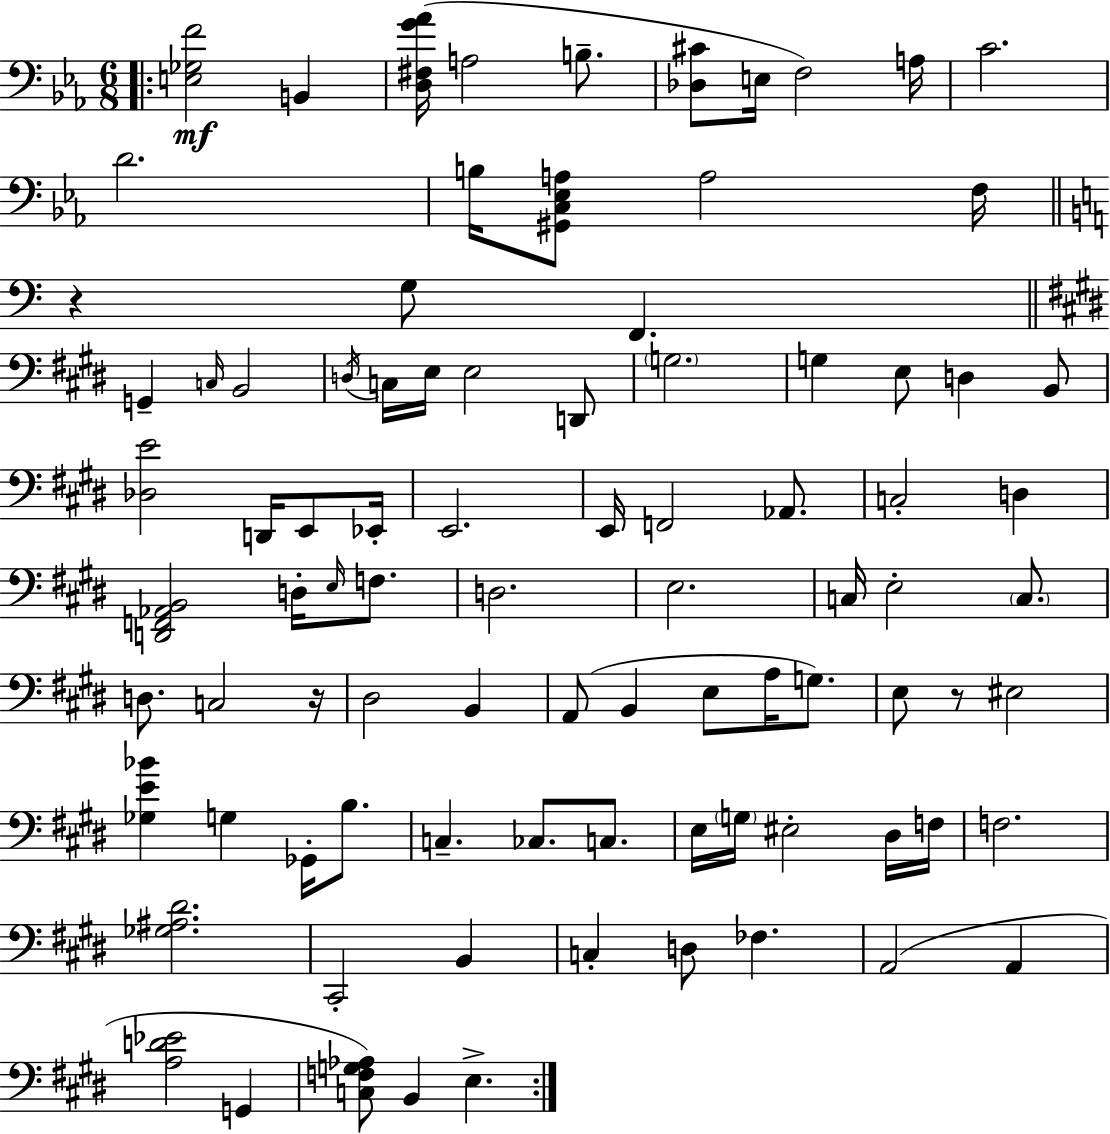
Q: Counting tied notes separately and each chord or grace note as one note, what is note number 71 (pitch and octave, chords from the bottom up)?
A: D#3